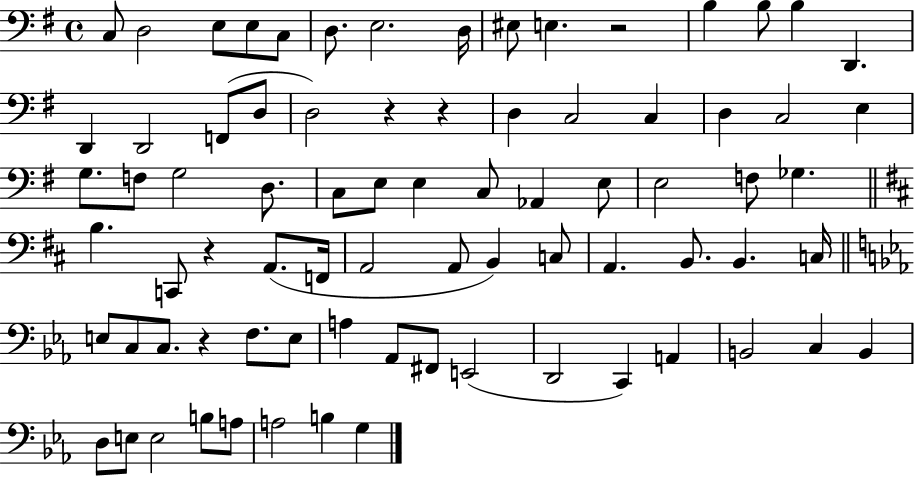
{
  \clef bass
  \time 4/4
  \defaultTimeSignature
  \key g \major
  c8 d2 e8 e8 c8 | d8. e2. d16 | eis8 e4. r2 | b4 b8 b4 d,4. | \break d,4 d,2 f,8( d8 | d2) r4 r4 | d4 c2 c4 | d4 c2 e4 | \break g8. f8 g2 d8. | c8 e8 e4 c8 aes,4 e8 | e2 f8 ges4. | \bar "||" \break \key d \major b4. c,8 r4 a,8.( f,16 | a,2 a,8 b,4) c8 | a,4. b,8. b,4. c16 | \bar "||" \break \key ees \major e8 c8 c8. r4 f8. e8 | a4 aes,8 fis,8 e,2( | d,2 c,4) a,4 | b,2 c4 b,4 | \break d8 e8 e2 b8 a8 | a2 b4 g4 | \bar "|."
}